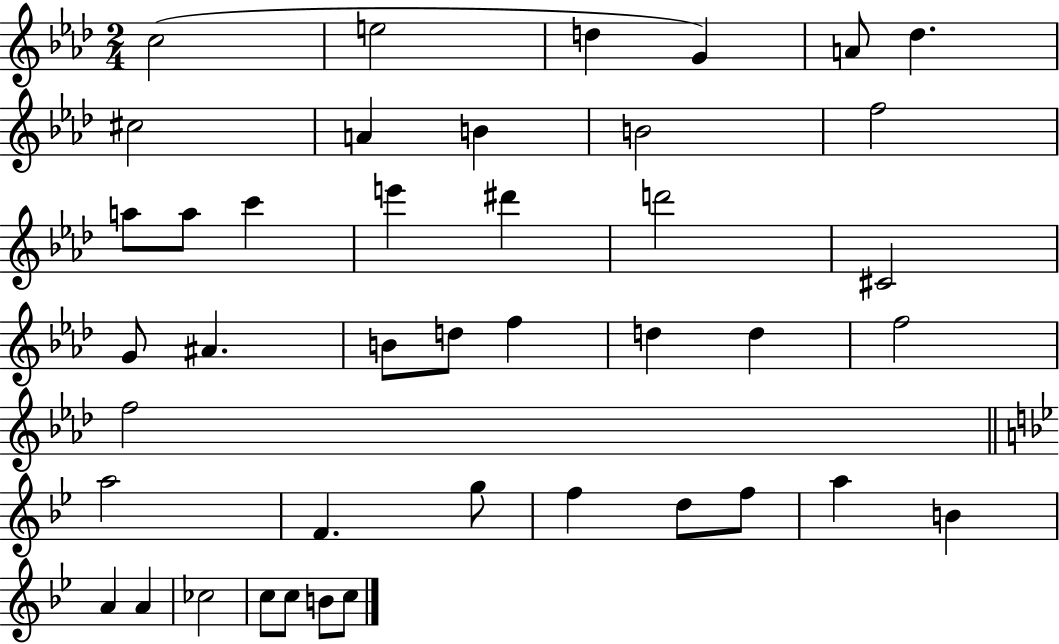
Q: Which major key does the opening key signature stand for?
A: Ab major